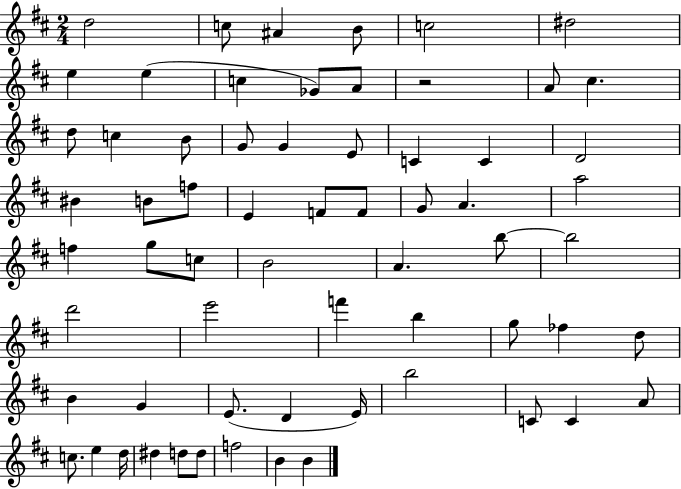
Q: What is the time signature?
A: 2/4